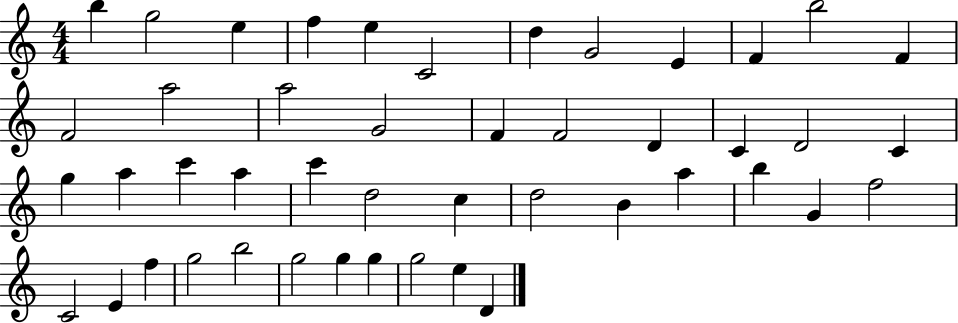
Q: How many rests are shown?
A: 0